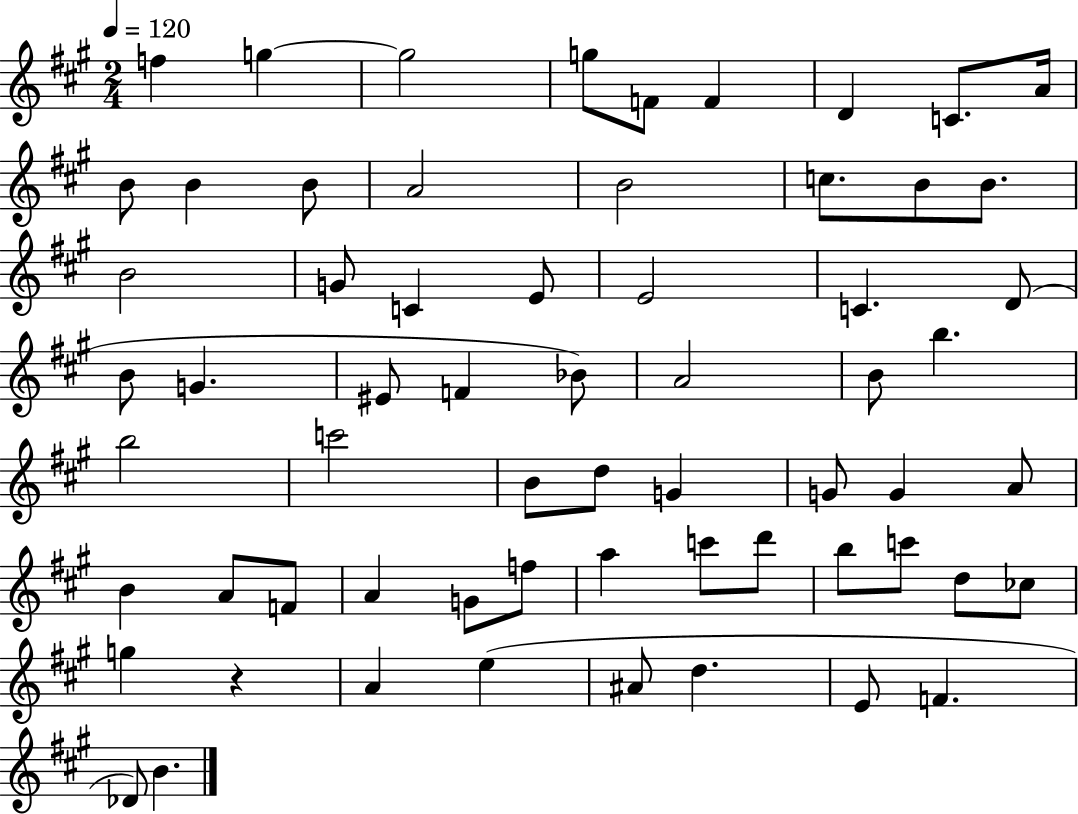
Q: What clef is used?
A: treble